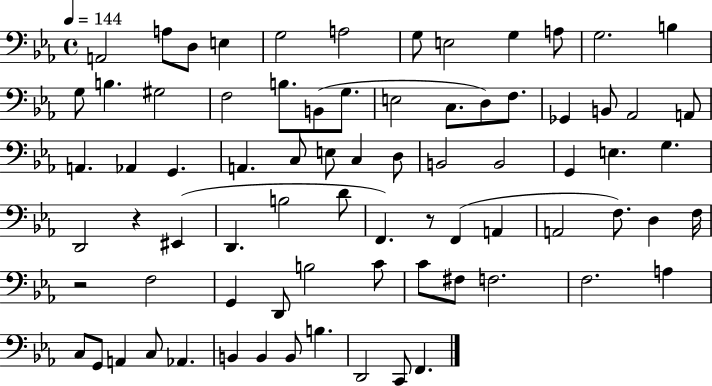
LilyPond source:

{
  \clef bass
  \time 4/4
  \defaultTimeSignature
  \key ees \major
  \tempo 4 = 144
  a,2 a8 d8 e4 | g2 a2 | g8 e2 g4 a8 | g2. b4 | \break g8 b4. gis2 | f2 b8. b,8( g8. | e2 c8. d8) f8. | ges,4 b,8 aes,2 a,8 | \break a,4. aes,4 g,4. | a,4. c8 e8 c4 d8 | b,2 b,2 | g,4 e4. g4. | \break d,2 r4 eis,4( | d,4. b2 d'8 | f,4.) r8 f,4( a,4 | a,2 f8.) d4 f16 | \break r2 f2 | g,4 d,8 b2 c'8 | c'8 fis8 f2. | f2. a4 | \break c8 g,8 a,4 c8 aes,4. | b,4 b,4 b,8 b4. | d,2 c,8 f,4. | \bar "|."
}